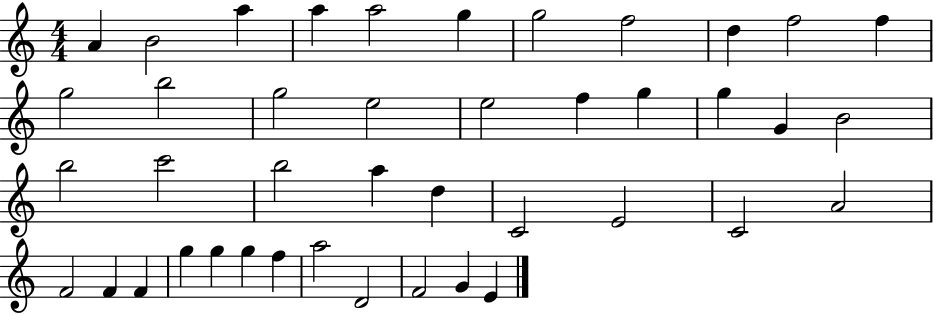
A4/q B4/h A5/q A5/q A5/h G5/q G5/h F5/h D5/q F5/h F5/q G5/h B5/h G5/h E5/h E5/h F5/q G5/q G5/q G4/q B4/h B5/h C6/h B5/h A5/q D5/q C4/h E4/h C4/h A4/h F4/h F4/q F4/q G5/q G5/q G5/q F5/q A5/h D4/h F4/h G4/q E4/q